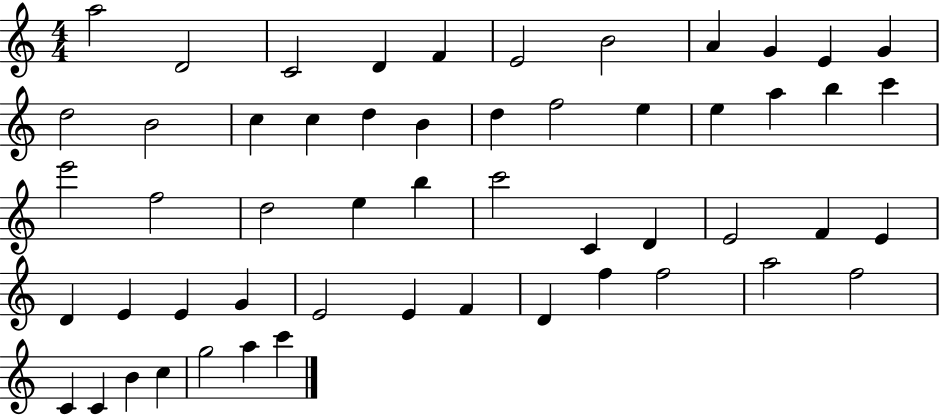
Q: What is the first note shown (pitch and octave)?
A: A5